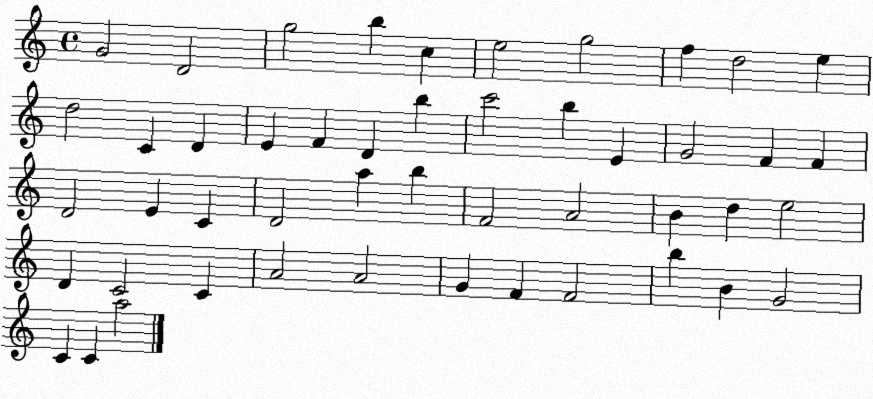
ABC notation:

X:1
T:
M:C
L:1/8
K:C
G4 D4 | g4 b2 c2 | e4 g4 | f2 d4 e2 |
d4 C2 D2 | E2 F2 D2 b2 | c'4 b2 E2 | G4 F2 F2 |
D4 E2 C2 | D4 a2 b2 | F4 A4 | B2 d2 e4 |
D2 C4 C2 | A4 A4 | G2 F2 F4 | b2 B2 G4 |
C2 C2 a4 |]